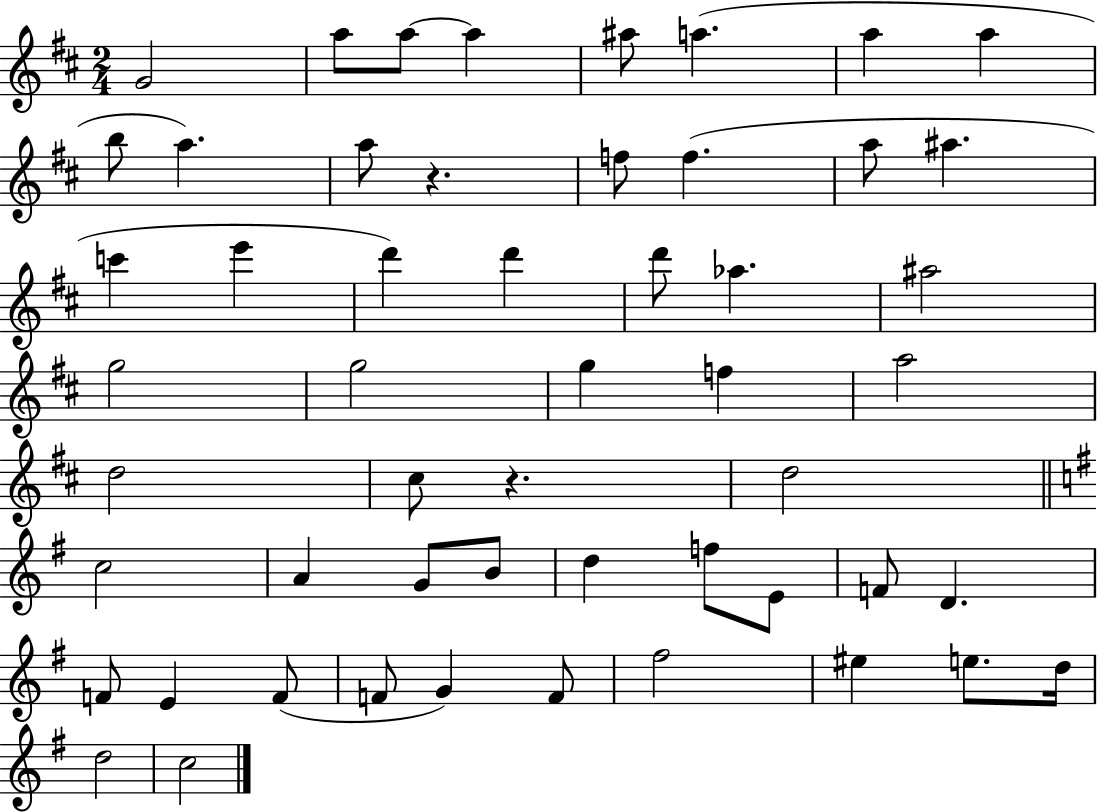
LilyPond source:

{
  \clef treble
  \numericTimeSignature
  \time 2/4
  \key d \major
  g'2 | a''8 a''8~ a''4 | ais''8 a''4.( | a''4 a''4 | \break b''8 a''4.) | a''8 r4. | f''8 f''4.( | a''8 ais''4. | \break c'''4 e'''4 | d'''4) d'''4 | d'''8 aes''4. | ais''2 | \break g''2 | g''2 | g''4 f''4 | a''2 | \break d''2 | cis''8 r4. | d''2 | \bar "||" \break \key e \minor c''2 | a'4 g'8 b'8 | d''4 f''8 e'8 | f'8 d'4. | \break f'8 e'4 f'8( | f'8 g'4) f'8 | fis''2 | eis''4 e''8. d''16 | \break d''2 | c''2 | \bar "|."
}